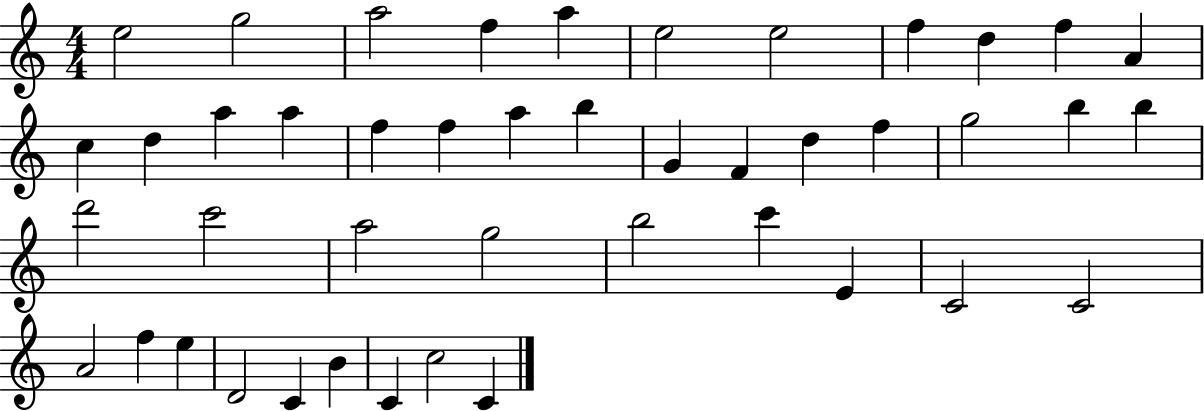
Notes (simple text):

E5/h G5/h A5/h F5/q A5/q E5/h E5/h F5/q D5/q F5/q A4/q C5/q D5/q A5/q A5/q F5/q F5/q A5/q B5/q G4/q F4/q D5/q F5/q G5/h B5/q B5/q D6/h C6/h A5/h G5/h B5/h C6/q E4/q C4/h C4/h A4/h F5/q E5/q D4/h C4/q B4/q C4/q C5/h C4/q